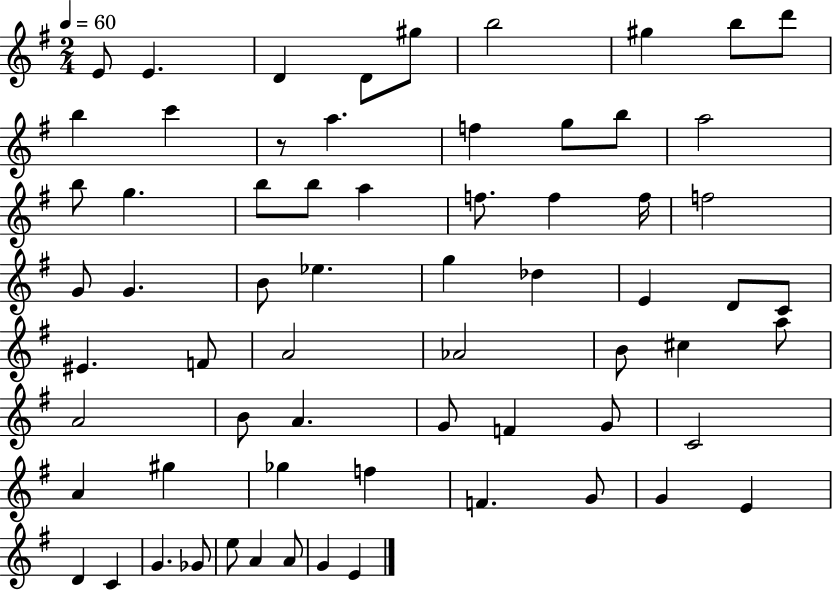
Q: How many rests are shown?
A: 1